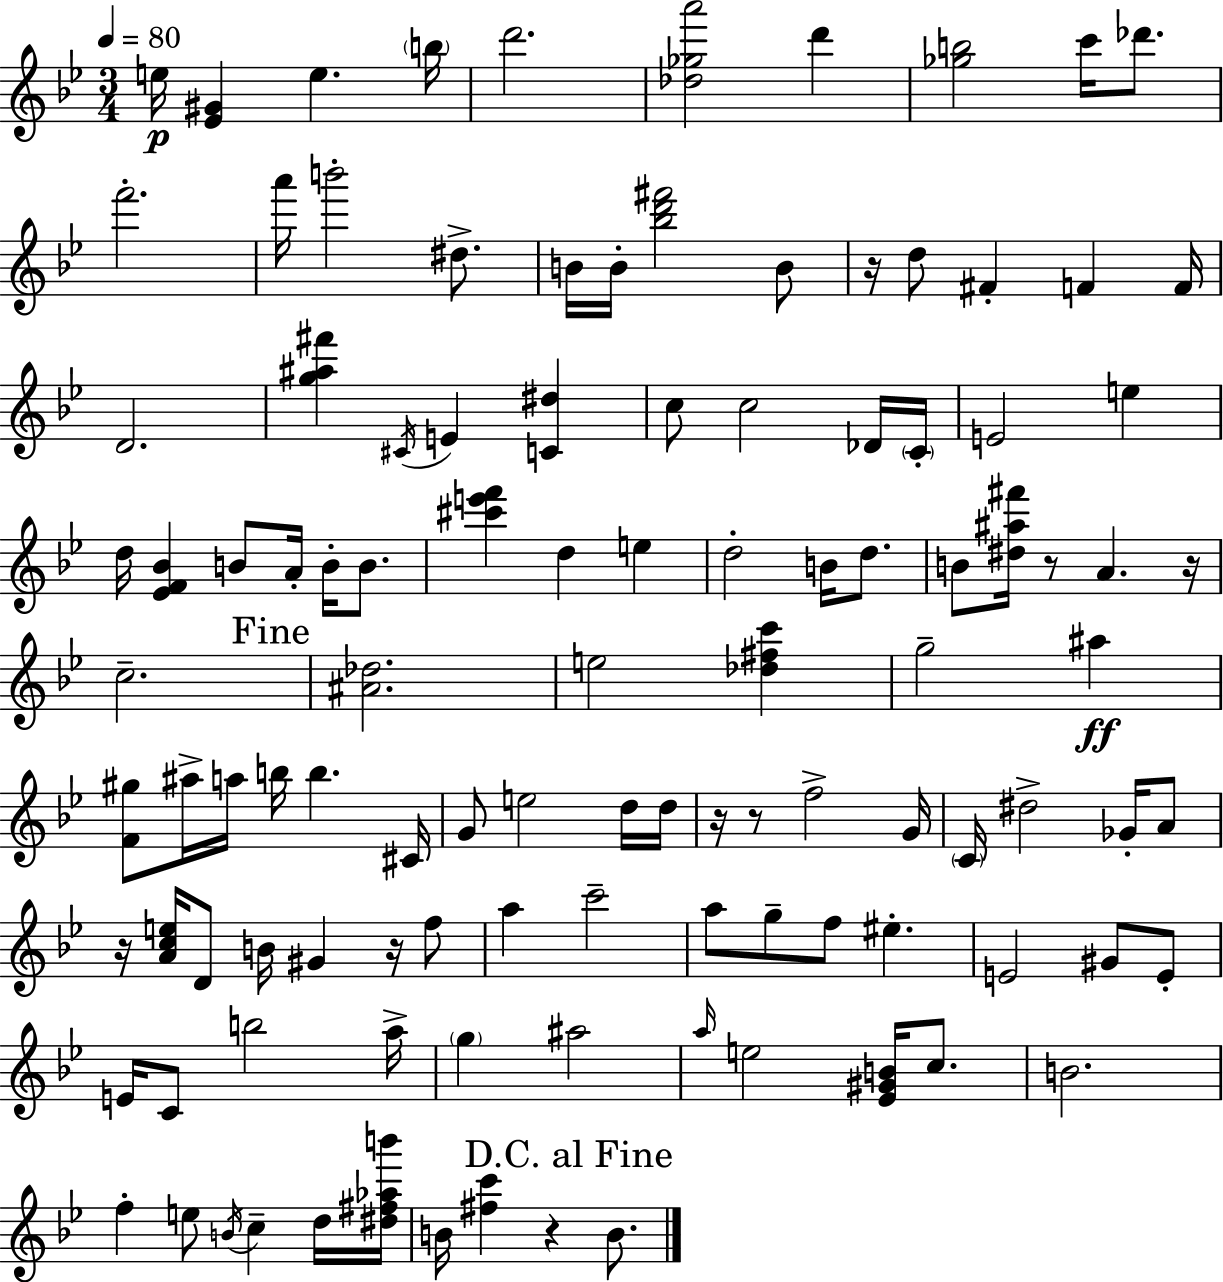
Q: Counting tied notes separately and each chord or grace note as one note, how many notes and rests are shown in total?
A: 112